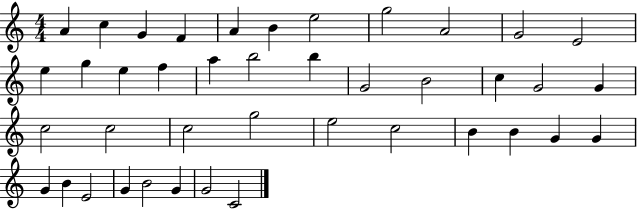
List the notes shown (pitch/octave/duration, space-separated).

A4/q C5/q G4/q F4/q A4/q B4/q E5/h G5/h A4/h G4/h E4/h E5/q G5/q E5/q F5/q A5/q B5/h B5/q G4/h B4/h C5/q G4/h G4/q C5/h C5/h C5/h G5/h E5/h C5/h B4/q B4/q G4/q G4/q G4/q B4/q E4/h G4/q B4/h G4/q G4/h C4/h